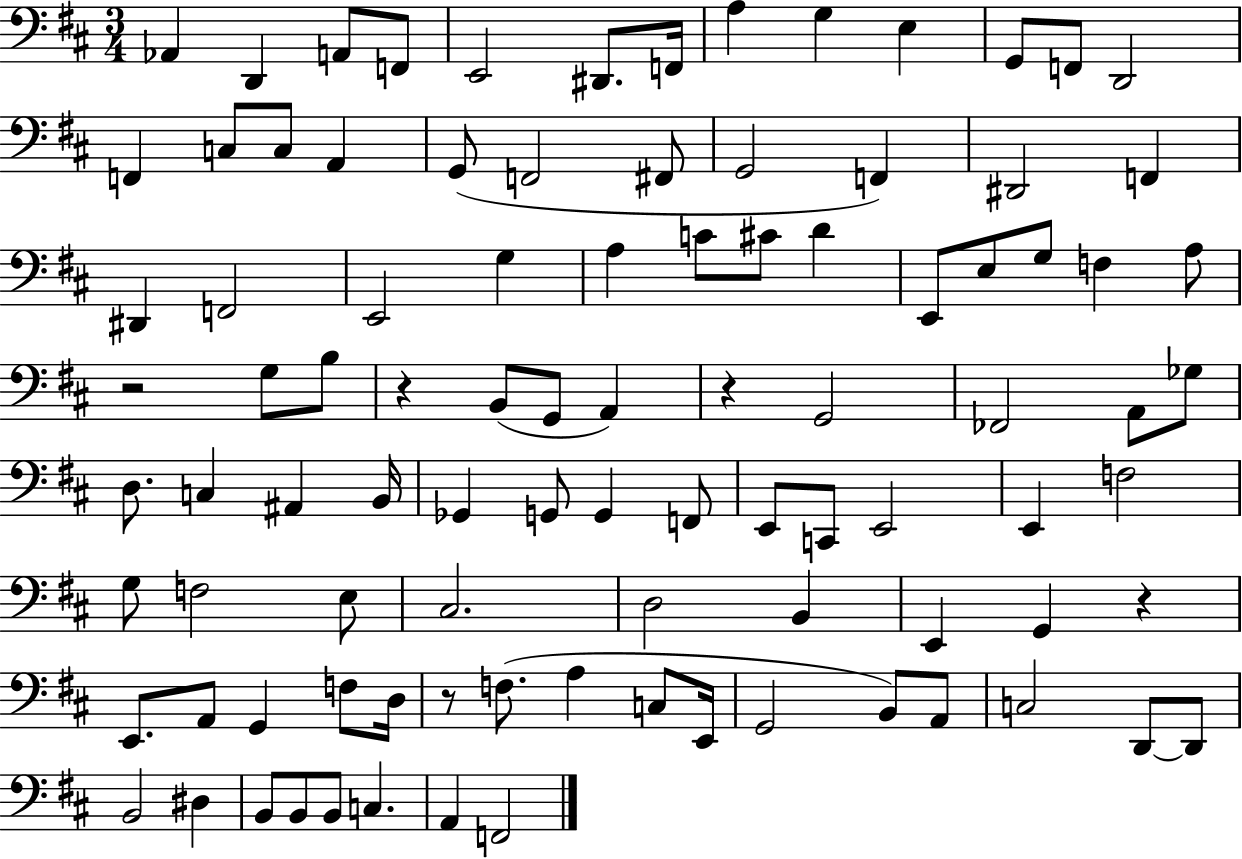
{
  \clef bass
  \numericTimeSignature
  \time 3/4
  \key d \major
  aes,4 d,4 a,8 f,8 | e,2 dis,8. f,16 | a4 g4 e4 | g,8 f,8 d,2 | \break f,4 c8 c8 a,4 | g,8( f,2 fis,8 | g,2 f,4) | dis,2 f,4 | \break dis,4 f,2 | e,2 g4 | a4 c'8 cis'8 d'4 | e,8 e8 g8 f4 a8 | \break r2 g8 b8 | r4 b,8( g,8 a,4) | r4 g,2 | fes,2 a,8 ges8 | \break d8. c4 ais,4 b,16 | ges,4 g,8 g,4 f,8 | e,8 c,8 e,2 | e,4 f2 | \break g8 f2 e8 | cis2. | d2 b,4 | e,4 g,4 r4 | \break e,8. a,8 g,4 f8 d16 | r8 f8.( a4 c8 e,16 | g,2 b,8) a,8 | c2 d,8~ d,8 | \break b,2 dis4 | b,8 b,8 b,8 c4. | a,4 f,2 | \bar "|."
}